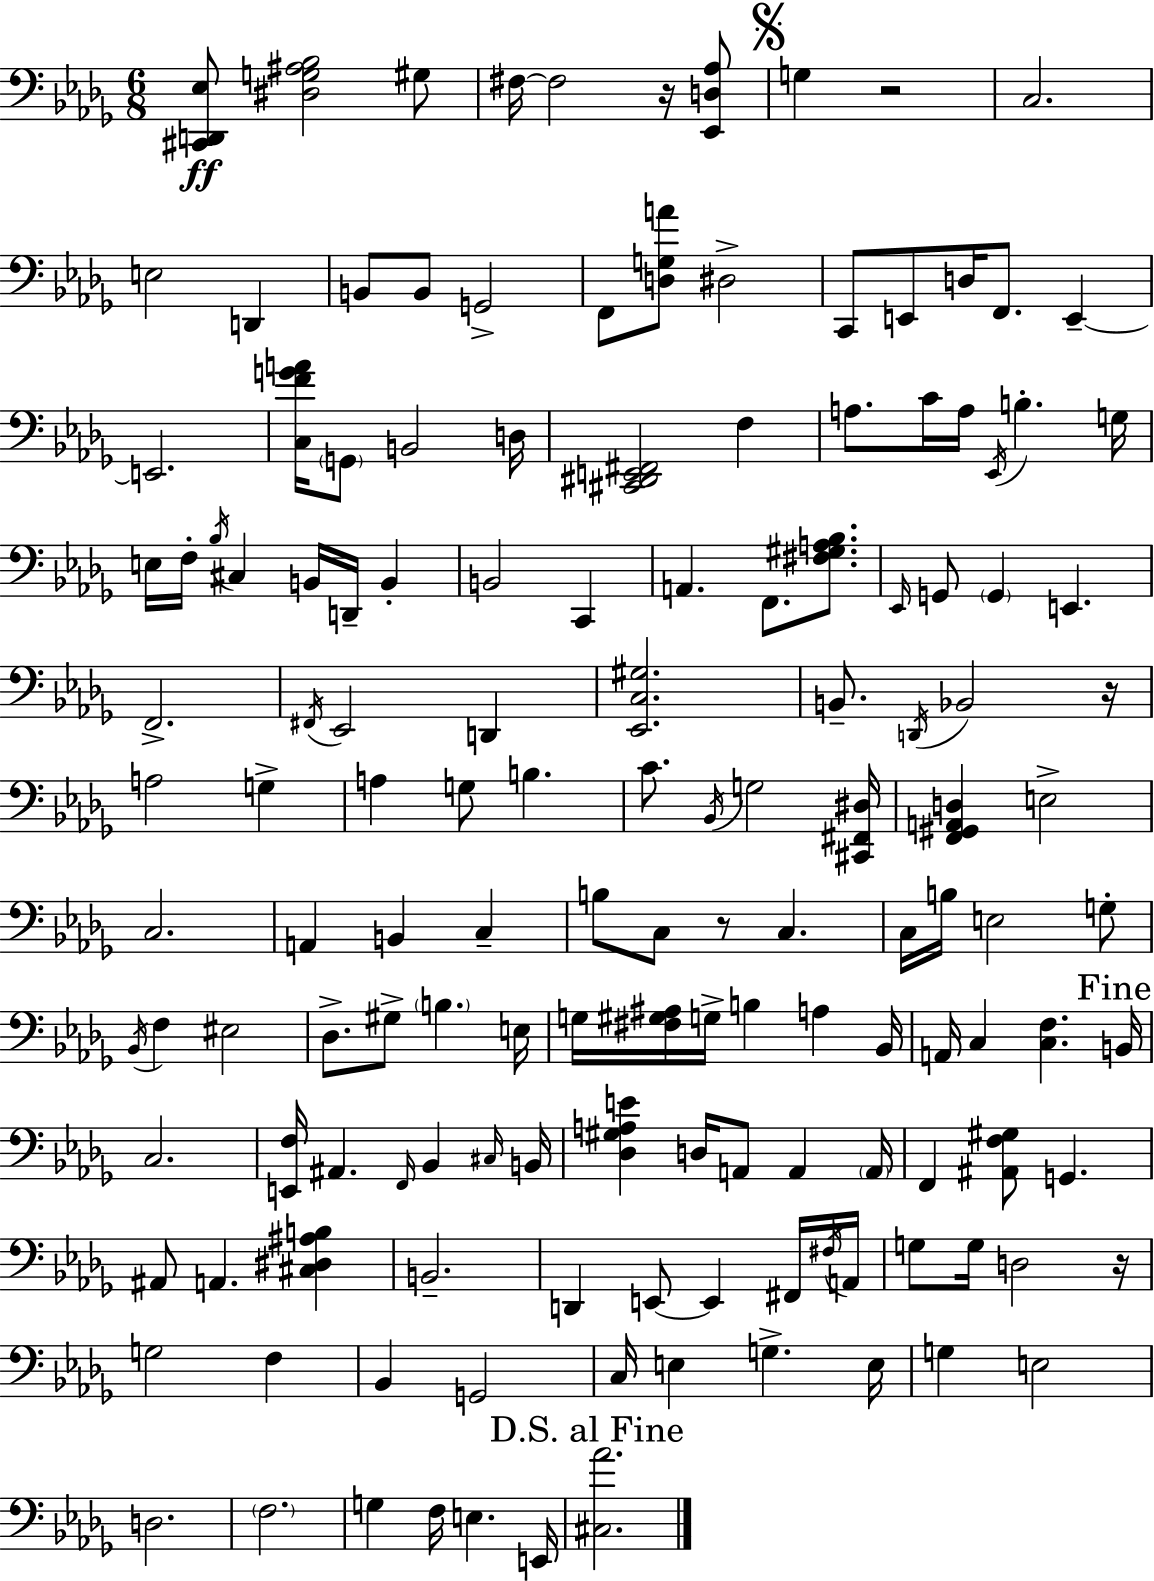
[C#2,D2,Eb3]/e [D#3,G3,A#3,Bb3]/h G#3/e F#3/s F#3/h R/s [Eb2,D3,Ab3]/e G3/q R/h C3/h. E3/h D2/q B2/e B2/e G2/h F2/e [D3,G3,A4]/e D#3/h C2/e E2/e D3/s F2/e. E2/q E2/h. [C3,F4,G4,A4]/s G2/e B2/h D3/s [C#2,D#2,E2,F#2]/h F3/q A3/e. C4/s A3/s {Eb2/s} B3/q. G3/s E3/s F3/s {Bb3/s} C#3/q B2/s D2/s B2/q B2/h C2/q A2/q. F2/e. [F#3,G#3,A3,Bb3]/e. {Eb2/s} G2/e G2/q E2/q. F2/h. {F#2/s} Eb2/h D2/q [Eb2,C3,G#3]/h. B2/e. {D2/s} Bb2/h R/s A3/h G3/q A3/q G3/e B3/q. C4/e. {Bb2/s} G3/h [C#2,F#2,D#3]/s [F2,G#2,A2,D3]/q E3/h C3/h. A2/q B2/q C3/q B3/e C3/e R/e C3/q. C3/s B3/s E3/h G3/e {Bb2/s} F3/q E#3/h Db3/e. G#3/e B3/q. E3/s G3/s [F#3,G#3,A#3]/s G3/s B3/q A3/q Bb2/s A2/s C3/q [C3,F3]/q. B2/s C3/h. [E2,F3]/s A#2/q. {F2/s} Bb2/q {C#3/s} B2/s [Db3,G#3,A3,E4]/q D3/s A2/e A2/q A2/s F2/q [A#2,F3,G#3]/e G2/q. A#2/e A2/q. [C#3,D#3,A#3,B3]/q B2/h. D2/q E2/e E2/q F#2/s {F#3/s} A2/s G3/e G3/s D3/h R/s G3/h F3/q Bb2/q G2/h C3/s E3/q G3/q. E3/s G3/q E3/h D3/h. F3/h. G3/q F3/s E3/q. E2/s [C#3,Ab4]/h.